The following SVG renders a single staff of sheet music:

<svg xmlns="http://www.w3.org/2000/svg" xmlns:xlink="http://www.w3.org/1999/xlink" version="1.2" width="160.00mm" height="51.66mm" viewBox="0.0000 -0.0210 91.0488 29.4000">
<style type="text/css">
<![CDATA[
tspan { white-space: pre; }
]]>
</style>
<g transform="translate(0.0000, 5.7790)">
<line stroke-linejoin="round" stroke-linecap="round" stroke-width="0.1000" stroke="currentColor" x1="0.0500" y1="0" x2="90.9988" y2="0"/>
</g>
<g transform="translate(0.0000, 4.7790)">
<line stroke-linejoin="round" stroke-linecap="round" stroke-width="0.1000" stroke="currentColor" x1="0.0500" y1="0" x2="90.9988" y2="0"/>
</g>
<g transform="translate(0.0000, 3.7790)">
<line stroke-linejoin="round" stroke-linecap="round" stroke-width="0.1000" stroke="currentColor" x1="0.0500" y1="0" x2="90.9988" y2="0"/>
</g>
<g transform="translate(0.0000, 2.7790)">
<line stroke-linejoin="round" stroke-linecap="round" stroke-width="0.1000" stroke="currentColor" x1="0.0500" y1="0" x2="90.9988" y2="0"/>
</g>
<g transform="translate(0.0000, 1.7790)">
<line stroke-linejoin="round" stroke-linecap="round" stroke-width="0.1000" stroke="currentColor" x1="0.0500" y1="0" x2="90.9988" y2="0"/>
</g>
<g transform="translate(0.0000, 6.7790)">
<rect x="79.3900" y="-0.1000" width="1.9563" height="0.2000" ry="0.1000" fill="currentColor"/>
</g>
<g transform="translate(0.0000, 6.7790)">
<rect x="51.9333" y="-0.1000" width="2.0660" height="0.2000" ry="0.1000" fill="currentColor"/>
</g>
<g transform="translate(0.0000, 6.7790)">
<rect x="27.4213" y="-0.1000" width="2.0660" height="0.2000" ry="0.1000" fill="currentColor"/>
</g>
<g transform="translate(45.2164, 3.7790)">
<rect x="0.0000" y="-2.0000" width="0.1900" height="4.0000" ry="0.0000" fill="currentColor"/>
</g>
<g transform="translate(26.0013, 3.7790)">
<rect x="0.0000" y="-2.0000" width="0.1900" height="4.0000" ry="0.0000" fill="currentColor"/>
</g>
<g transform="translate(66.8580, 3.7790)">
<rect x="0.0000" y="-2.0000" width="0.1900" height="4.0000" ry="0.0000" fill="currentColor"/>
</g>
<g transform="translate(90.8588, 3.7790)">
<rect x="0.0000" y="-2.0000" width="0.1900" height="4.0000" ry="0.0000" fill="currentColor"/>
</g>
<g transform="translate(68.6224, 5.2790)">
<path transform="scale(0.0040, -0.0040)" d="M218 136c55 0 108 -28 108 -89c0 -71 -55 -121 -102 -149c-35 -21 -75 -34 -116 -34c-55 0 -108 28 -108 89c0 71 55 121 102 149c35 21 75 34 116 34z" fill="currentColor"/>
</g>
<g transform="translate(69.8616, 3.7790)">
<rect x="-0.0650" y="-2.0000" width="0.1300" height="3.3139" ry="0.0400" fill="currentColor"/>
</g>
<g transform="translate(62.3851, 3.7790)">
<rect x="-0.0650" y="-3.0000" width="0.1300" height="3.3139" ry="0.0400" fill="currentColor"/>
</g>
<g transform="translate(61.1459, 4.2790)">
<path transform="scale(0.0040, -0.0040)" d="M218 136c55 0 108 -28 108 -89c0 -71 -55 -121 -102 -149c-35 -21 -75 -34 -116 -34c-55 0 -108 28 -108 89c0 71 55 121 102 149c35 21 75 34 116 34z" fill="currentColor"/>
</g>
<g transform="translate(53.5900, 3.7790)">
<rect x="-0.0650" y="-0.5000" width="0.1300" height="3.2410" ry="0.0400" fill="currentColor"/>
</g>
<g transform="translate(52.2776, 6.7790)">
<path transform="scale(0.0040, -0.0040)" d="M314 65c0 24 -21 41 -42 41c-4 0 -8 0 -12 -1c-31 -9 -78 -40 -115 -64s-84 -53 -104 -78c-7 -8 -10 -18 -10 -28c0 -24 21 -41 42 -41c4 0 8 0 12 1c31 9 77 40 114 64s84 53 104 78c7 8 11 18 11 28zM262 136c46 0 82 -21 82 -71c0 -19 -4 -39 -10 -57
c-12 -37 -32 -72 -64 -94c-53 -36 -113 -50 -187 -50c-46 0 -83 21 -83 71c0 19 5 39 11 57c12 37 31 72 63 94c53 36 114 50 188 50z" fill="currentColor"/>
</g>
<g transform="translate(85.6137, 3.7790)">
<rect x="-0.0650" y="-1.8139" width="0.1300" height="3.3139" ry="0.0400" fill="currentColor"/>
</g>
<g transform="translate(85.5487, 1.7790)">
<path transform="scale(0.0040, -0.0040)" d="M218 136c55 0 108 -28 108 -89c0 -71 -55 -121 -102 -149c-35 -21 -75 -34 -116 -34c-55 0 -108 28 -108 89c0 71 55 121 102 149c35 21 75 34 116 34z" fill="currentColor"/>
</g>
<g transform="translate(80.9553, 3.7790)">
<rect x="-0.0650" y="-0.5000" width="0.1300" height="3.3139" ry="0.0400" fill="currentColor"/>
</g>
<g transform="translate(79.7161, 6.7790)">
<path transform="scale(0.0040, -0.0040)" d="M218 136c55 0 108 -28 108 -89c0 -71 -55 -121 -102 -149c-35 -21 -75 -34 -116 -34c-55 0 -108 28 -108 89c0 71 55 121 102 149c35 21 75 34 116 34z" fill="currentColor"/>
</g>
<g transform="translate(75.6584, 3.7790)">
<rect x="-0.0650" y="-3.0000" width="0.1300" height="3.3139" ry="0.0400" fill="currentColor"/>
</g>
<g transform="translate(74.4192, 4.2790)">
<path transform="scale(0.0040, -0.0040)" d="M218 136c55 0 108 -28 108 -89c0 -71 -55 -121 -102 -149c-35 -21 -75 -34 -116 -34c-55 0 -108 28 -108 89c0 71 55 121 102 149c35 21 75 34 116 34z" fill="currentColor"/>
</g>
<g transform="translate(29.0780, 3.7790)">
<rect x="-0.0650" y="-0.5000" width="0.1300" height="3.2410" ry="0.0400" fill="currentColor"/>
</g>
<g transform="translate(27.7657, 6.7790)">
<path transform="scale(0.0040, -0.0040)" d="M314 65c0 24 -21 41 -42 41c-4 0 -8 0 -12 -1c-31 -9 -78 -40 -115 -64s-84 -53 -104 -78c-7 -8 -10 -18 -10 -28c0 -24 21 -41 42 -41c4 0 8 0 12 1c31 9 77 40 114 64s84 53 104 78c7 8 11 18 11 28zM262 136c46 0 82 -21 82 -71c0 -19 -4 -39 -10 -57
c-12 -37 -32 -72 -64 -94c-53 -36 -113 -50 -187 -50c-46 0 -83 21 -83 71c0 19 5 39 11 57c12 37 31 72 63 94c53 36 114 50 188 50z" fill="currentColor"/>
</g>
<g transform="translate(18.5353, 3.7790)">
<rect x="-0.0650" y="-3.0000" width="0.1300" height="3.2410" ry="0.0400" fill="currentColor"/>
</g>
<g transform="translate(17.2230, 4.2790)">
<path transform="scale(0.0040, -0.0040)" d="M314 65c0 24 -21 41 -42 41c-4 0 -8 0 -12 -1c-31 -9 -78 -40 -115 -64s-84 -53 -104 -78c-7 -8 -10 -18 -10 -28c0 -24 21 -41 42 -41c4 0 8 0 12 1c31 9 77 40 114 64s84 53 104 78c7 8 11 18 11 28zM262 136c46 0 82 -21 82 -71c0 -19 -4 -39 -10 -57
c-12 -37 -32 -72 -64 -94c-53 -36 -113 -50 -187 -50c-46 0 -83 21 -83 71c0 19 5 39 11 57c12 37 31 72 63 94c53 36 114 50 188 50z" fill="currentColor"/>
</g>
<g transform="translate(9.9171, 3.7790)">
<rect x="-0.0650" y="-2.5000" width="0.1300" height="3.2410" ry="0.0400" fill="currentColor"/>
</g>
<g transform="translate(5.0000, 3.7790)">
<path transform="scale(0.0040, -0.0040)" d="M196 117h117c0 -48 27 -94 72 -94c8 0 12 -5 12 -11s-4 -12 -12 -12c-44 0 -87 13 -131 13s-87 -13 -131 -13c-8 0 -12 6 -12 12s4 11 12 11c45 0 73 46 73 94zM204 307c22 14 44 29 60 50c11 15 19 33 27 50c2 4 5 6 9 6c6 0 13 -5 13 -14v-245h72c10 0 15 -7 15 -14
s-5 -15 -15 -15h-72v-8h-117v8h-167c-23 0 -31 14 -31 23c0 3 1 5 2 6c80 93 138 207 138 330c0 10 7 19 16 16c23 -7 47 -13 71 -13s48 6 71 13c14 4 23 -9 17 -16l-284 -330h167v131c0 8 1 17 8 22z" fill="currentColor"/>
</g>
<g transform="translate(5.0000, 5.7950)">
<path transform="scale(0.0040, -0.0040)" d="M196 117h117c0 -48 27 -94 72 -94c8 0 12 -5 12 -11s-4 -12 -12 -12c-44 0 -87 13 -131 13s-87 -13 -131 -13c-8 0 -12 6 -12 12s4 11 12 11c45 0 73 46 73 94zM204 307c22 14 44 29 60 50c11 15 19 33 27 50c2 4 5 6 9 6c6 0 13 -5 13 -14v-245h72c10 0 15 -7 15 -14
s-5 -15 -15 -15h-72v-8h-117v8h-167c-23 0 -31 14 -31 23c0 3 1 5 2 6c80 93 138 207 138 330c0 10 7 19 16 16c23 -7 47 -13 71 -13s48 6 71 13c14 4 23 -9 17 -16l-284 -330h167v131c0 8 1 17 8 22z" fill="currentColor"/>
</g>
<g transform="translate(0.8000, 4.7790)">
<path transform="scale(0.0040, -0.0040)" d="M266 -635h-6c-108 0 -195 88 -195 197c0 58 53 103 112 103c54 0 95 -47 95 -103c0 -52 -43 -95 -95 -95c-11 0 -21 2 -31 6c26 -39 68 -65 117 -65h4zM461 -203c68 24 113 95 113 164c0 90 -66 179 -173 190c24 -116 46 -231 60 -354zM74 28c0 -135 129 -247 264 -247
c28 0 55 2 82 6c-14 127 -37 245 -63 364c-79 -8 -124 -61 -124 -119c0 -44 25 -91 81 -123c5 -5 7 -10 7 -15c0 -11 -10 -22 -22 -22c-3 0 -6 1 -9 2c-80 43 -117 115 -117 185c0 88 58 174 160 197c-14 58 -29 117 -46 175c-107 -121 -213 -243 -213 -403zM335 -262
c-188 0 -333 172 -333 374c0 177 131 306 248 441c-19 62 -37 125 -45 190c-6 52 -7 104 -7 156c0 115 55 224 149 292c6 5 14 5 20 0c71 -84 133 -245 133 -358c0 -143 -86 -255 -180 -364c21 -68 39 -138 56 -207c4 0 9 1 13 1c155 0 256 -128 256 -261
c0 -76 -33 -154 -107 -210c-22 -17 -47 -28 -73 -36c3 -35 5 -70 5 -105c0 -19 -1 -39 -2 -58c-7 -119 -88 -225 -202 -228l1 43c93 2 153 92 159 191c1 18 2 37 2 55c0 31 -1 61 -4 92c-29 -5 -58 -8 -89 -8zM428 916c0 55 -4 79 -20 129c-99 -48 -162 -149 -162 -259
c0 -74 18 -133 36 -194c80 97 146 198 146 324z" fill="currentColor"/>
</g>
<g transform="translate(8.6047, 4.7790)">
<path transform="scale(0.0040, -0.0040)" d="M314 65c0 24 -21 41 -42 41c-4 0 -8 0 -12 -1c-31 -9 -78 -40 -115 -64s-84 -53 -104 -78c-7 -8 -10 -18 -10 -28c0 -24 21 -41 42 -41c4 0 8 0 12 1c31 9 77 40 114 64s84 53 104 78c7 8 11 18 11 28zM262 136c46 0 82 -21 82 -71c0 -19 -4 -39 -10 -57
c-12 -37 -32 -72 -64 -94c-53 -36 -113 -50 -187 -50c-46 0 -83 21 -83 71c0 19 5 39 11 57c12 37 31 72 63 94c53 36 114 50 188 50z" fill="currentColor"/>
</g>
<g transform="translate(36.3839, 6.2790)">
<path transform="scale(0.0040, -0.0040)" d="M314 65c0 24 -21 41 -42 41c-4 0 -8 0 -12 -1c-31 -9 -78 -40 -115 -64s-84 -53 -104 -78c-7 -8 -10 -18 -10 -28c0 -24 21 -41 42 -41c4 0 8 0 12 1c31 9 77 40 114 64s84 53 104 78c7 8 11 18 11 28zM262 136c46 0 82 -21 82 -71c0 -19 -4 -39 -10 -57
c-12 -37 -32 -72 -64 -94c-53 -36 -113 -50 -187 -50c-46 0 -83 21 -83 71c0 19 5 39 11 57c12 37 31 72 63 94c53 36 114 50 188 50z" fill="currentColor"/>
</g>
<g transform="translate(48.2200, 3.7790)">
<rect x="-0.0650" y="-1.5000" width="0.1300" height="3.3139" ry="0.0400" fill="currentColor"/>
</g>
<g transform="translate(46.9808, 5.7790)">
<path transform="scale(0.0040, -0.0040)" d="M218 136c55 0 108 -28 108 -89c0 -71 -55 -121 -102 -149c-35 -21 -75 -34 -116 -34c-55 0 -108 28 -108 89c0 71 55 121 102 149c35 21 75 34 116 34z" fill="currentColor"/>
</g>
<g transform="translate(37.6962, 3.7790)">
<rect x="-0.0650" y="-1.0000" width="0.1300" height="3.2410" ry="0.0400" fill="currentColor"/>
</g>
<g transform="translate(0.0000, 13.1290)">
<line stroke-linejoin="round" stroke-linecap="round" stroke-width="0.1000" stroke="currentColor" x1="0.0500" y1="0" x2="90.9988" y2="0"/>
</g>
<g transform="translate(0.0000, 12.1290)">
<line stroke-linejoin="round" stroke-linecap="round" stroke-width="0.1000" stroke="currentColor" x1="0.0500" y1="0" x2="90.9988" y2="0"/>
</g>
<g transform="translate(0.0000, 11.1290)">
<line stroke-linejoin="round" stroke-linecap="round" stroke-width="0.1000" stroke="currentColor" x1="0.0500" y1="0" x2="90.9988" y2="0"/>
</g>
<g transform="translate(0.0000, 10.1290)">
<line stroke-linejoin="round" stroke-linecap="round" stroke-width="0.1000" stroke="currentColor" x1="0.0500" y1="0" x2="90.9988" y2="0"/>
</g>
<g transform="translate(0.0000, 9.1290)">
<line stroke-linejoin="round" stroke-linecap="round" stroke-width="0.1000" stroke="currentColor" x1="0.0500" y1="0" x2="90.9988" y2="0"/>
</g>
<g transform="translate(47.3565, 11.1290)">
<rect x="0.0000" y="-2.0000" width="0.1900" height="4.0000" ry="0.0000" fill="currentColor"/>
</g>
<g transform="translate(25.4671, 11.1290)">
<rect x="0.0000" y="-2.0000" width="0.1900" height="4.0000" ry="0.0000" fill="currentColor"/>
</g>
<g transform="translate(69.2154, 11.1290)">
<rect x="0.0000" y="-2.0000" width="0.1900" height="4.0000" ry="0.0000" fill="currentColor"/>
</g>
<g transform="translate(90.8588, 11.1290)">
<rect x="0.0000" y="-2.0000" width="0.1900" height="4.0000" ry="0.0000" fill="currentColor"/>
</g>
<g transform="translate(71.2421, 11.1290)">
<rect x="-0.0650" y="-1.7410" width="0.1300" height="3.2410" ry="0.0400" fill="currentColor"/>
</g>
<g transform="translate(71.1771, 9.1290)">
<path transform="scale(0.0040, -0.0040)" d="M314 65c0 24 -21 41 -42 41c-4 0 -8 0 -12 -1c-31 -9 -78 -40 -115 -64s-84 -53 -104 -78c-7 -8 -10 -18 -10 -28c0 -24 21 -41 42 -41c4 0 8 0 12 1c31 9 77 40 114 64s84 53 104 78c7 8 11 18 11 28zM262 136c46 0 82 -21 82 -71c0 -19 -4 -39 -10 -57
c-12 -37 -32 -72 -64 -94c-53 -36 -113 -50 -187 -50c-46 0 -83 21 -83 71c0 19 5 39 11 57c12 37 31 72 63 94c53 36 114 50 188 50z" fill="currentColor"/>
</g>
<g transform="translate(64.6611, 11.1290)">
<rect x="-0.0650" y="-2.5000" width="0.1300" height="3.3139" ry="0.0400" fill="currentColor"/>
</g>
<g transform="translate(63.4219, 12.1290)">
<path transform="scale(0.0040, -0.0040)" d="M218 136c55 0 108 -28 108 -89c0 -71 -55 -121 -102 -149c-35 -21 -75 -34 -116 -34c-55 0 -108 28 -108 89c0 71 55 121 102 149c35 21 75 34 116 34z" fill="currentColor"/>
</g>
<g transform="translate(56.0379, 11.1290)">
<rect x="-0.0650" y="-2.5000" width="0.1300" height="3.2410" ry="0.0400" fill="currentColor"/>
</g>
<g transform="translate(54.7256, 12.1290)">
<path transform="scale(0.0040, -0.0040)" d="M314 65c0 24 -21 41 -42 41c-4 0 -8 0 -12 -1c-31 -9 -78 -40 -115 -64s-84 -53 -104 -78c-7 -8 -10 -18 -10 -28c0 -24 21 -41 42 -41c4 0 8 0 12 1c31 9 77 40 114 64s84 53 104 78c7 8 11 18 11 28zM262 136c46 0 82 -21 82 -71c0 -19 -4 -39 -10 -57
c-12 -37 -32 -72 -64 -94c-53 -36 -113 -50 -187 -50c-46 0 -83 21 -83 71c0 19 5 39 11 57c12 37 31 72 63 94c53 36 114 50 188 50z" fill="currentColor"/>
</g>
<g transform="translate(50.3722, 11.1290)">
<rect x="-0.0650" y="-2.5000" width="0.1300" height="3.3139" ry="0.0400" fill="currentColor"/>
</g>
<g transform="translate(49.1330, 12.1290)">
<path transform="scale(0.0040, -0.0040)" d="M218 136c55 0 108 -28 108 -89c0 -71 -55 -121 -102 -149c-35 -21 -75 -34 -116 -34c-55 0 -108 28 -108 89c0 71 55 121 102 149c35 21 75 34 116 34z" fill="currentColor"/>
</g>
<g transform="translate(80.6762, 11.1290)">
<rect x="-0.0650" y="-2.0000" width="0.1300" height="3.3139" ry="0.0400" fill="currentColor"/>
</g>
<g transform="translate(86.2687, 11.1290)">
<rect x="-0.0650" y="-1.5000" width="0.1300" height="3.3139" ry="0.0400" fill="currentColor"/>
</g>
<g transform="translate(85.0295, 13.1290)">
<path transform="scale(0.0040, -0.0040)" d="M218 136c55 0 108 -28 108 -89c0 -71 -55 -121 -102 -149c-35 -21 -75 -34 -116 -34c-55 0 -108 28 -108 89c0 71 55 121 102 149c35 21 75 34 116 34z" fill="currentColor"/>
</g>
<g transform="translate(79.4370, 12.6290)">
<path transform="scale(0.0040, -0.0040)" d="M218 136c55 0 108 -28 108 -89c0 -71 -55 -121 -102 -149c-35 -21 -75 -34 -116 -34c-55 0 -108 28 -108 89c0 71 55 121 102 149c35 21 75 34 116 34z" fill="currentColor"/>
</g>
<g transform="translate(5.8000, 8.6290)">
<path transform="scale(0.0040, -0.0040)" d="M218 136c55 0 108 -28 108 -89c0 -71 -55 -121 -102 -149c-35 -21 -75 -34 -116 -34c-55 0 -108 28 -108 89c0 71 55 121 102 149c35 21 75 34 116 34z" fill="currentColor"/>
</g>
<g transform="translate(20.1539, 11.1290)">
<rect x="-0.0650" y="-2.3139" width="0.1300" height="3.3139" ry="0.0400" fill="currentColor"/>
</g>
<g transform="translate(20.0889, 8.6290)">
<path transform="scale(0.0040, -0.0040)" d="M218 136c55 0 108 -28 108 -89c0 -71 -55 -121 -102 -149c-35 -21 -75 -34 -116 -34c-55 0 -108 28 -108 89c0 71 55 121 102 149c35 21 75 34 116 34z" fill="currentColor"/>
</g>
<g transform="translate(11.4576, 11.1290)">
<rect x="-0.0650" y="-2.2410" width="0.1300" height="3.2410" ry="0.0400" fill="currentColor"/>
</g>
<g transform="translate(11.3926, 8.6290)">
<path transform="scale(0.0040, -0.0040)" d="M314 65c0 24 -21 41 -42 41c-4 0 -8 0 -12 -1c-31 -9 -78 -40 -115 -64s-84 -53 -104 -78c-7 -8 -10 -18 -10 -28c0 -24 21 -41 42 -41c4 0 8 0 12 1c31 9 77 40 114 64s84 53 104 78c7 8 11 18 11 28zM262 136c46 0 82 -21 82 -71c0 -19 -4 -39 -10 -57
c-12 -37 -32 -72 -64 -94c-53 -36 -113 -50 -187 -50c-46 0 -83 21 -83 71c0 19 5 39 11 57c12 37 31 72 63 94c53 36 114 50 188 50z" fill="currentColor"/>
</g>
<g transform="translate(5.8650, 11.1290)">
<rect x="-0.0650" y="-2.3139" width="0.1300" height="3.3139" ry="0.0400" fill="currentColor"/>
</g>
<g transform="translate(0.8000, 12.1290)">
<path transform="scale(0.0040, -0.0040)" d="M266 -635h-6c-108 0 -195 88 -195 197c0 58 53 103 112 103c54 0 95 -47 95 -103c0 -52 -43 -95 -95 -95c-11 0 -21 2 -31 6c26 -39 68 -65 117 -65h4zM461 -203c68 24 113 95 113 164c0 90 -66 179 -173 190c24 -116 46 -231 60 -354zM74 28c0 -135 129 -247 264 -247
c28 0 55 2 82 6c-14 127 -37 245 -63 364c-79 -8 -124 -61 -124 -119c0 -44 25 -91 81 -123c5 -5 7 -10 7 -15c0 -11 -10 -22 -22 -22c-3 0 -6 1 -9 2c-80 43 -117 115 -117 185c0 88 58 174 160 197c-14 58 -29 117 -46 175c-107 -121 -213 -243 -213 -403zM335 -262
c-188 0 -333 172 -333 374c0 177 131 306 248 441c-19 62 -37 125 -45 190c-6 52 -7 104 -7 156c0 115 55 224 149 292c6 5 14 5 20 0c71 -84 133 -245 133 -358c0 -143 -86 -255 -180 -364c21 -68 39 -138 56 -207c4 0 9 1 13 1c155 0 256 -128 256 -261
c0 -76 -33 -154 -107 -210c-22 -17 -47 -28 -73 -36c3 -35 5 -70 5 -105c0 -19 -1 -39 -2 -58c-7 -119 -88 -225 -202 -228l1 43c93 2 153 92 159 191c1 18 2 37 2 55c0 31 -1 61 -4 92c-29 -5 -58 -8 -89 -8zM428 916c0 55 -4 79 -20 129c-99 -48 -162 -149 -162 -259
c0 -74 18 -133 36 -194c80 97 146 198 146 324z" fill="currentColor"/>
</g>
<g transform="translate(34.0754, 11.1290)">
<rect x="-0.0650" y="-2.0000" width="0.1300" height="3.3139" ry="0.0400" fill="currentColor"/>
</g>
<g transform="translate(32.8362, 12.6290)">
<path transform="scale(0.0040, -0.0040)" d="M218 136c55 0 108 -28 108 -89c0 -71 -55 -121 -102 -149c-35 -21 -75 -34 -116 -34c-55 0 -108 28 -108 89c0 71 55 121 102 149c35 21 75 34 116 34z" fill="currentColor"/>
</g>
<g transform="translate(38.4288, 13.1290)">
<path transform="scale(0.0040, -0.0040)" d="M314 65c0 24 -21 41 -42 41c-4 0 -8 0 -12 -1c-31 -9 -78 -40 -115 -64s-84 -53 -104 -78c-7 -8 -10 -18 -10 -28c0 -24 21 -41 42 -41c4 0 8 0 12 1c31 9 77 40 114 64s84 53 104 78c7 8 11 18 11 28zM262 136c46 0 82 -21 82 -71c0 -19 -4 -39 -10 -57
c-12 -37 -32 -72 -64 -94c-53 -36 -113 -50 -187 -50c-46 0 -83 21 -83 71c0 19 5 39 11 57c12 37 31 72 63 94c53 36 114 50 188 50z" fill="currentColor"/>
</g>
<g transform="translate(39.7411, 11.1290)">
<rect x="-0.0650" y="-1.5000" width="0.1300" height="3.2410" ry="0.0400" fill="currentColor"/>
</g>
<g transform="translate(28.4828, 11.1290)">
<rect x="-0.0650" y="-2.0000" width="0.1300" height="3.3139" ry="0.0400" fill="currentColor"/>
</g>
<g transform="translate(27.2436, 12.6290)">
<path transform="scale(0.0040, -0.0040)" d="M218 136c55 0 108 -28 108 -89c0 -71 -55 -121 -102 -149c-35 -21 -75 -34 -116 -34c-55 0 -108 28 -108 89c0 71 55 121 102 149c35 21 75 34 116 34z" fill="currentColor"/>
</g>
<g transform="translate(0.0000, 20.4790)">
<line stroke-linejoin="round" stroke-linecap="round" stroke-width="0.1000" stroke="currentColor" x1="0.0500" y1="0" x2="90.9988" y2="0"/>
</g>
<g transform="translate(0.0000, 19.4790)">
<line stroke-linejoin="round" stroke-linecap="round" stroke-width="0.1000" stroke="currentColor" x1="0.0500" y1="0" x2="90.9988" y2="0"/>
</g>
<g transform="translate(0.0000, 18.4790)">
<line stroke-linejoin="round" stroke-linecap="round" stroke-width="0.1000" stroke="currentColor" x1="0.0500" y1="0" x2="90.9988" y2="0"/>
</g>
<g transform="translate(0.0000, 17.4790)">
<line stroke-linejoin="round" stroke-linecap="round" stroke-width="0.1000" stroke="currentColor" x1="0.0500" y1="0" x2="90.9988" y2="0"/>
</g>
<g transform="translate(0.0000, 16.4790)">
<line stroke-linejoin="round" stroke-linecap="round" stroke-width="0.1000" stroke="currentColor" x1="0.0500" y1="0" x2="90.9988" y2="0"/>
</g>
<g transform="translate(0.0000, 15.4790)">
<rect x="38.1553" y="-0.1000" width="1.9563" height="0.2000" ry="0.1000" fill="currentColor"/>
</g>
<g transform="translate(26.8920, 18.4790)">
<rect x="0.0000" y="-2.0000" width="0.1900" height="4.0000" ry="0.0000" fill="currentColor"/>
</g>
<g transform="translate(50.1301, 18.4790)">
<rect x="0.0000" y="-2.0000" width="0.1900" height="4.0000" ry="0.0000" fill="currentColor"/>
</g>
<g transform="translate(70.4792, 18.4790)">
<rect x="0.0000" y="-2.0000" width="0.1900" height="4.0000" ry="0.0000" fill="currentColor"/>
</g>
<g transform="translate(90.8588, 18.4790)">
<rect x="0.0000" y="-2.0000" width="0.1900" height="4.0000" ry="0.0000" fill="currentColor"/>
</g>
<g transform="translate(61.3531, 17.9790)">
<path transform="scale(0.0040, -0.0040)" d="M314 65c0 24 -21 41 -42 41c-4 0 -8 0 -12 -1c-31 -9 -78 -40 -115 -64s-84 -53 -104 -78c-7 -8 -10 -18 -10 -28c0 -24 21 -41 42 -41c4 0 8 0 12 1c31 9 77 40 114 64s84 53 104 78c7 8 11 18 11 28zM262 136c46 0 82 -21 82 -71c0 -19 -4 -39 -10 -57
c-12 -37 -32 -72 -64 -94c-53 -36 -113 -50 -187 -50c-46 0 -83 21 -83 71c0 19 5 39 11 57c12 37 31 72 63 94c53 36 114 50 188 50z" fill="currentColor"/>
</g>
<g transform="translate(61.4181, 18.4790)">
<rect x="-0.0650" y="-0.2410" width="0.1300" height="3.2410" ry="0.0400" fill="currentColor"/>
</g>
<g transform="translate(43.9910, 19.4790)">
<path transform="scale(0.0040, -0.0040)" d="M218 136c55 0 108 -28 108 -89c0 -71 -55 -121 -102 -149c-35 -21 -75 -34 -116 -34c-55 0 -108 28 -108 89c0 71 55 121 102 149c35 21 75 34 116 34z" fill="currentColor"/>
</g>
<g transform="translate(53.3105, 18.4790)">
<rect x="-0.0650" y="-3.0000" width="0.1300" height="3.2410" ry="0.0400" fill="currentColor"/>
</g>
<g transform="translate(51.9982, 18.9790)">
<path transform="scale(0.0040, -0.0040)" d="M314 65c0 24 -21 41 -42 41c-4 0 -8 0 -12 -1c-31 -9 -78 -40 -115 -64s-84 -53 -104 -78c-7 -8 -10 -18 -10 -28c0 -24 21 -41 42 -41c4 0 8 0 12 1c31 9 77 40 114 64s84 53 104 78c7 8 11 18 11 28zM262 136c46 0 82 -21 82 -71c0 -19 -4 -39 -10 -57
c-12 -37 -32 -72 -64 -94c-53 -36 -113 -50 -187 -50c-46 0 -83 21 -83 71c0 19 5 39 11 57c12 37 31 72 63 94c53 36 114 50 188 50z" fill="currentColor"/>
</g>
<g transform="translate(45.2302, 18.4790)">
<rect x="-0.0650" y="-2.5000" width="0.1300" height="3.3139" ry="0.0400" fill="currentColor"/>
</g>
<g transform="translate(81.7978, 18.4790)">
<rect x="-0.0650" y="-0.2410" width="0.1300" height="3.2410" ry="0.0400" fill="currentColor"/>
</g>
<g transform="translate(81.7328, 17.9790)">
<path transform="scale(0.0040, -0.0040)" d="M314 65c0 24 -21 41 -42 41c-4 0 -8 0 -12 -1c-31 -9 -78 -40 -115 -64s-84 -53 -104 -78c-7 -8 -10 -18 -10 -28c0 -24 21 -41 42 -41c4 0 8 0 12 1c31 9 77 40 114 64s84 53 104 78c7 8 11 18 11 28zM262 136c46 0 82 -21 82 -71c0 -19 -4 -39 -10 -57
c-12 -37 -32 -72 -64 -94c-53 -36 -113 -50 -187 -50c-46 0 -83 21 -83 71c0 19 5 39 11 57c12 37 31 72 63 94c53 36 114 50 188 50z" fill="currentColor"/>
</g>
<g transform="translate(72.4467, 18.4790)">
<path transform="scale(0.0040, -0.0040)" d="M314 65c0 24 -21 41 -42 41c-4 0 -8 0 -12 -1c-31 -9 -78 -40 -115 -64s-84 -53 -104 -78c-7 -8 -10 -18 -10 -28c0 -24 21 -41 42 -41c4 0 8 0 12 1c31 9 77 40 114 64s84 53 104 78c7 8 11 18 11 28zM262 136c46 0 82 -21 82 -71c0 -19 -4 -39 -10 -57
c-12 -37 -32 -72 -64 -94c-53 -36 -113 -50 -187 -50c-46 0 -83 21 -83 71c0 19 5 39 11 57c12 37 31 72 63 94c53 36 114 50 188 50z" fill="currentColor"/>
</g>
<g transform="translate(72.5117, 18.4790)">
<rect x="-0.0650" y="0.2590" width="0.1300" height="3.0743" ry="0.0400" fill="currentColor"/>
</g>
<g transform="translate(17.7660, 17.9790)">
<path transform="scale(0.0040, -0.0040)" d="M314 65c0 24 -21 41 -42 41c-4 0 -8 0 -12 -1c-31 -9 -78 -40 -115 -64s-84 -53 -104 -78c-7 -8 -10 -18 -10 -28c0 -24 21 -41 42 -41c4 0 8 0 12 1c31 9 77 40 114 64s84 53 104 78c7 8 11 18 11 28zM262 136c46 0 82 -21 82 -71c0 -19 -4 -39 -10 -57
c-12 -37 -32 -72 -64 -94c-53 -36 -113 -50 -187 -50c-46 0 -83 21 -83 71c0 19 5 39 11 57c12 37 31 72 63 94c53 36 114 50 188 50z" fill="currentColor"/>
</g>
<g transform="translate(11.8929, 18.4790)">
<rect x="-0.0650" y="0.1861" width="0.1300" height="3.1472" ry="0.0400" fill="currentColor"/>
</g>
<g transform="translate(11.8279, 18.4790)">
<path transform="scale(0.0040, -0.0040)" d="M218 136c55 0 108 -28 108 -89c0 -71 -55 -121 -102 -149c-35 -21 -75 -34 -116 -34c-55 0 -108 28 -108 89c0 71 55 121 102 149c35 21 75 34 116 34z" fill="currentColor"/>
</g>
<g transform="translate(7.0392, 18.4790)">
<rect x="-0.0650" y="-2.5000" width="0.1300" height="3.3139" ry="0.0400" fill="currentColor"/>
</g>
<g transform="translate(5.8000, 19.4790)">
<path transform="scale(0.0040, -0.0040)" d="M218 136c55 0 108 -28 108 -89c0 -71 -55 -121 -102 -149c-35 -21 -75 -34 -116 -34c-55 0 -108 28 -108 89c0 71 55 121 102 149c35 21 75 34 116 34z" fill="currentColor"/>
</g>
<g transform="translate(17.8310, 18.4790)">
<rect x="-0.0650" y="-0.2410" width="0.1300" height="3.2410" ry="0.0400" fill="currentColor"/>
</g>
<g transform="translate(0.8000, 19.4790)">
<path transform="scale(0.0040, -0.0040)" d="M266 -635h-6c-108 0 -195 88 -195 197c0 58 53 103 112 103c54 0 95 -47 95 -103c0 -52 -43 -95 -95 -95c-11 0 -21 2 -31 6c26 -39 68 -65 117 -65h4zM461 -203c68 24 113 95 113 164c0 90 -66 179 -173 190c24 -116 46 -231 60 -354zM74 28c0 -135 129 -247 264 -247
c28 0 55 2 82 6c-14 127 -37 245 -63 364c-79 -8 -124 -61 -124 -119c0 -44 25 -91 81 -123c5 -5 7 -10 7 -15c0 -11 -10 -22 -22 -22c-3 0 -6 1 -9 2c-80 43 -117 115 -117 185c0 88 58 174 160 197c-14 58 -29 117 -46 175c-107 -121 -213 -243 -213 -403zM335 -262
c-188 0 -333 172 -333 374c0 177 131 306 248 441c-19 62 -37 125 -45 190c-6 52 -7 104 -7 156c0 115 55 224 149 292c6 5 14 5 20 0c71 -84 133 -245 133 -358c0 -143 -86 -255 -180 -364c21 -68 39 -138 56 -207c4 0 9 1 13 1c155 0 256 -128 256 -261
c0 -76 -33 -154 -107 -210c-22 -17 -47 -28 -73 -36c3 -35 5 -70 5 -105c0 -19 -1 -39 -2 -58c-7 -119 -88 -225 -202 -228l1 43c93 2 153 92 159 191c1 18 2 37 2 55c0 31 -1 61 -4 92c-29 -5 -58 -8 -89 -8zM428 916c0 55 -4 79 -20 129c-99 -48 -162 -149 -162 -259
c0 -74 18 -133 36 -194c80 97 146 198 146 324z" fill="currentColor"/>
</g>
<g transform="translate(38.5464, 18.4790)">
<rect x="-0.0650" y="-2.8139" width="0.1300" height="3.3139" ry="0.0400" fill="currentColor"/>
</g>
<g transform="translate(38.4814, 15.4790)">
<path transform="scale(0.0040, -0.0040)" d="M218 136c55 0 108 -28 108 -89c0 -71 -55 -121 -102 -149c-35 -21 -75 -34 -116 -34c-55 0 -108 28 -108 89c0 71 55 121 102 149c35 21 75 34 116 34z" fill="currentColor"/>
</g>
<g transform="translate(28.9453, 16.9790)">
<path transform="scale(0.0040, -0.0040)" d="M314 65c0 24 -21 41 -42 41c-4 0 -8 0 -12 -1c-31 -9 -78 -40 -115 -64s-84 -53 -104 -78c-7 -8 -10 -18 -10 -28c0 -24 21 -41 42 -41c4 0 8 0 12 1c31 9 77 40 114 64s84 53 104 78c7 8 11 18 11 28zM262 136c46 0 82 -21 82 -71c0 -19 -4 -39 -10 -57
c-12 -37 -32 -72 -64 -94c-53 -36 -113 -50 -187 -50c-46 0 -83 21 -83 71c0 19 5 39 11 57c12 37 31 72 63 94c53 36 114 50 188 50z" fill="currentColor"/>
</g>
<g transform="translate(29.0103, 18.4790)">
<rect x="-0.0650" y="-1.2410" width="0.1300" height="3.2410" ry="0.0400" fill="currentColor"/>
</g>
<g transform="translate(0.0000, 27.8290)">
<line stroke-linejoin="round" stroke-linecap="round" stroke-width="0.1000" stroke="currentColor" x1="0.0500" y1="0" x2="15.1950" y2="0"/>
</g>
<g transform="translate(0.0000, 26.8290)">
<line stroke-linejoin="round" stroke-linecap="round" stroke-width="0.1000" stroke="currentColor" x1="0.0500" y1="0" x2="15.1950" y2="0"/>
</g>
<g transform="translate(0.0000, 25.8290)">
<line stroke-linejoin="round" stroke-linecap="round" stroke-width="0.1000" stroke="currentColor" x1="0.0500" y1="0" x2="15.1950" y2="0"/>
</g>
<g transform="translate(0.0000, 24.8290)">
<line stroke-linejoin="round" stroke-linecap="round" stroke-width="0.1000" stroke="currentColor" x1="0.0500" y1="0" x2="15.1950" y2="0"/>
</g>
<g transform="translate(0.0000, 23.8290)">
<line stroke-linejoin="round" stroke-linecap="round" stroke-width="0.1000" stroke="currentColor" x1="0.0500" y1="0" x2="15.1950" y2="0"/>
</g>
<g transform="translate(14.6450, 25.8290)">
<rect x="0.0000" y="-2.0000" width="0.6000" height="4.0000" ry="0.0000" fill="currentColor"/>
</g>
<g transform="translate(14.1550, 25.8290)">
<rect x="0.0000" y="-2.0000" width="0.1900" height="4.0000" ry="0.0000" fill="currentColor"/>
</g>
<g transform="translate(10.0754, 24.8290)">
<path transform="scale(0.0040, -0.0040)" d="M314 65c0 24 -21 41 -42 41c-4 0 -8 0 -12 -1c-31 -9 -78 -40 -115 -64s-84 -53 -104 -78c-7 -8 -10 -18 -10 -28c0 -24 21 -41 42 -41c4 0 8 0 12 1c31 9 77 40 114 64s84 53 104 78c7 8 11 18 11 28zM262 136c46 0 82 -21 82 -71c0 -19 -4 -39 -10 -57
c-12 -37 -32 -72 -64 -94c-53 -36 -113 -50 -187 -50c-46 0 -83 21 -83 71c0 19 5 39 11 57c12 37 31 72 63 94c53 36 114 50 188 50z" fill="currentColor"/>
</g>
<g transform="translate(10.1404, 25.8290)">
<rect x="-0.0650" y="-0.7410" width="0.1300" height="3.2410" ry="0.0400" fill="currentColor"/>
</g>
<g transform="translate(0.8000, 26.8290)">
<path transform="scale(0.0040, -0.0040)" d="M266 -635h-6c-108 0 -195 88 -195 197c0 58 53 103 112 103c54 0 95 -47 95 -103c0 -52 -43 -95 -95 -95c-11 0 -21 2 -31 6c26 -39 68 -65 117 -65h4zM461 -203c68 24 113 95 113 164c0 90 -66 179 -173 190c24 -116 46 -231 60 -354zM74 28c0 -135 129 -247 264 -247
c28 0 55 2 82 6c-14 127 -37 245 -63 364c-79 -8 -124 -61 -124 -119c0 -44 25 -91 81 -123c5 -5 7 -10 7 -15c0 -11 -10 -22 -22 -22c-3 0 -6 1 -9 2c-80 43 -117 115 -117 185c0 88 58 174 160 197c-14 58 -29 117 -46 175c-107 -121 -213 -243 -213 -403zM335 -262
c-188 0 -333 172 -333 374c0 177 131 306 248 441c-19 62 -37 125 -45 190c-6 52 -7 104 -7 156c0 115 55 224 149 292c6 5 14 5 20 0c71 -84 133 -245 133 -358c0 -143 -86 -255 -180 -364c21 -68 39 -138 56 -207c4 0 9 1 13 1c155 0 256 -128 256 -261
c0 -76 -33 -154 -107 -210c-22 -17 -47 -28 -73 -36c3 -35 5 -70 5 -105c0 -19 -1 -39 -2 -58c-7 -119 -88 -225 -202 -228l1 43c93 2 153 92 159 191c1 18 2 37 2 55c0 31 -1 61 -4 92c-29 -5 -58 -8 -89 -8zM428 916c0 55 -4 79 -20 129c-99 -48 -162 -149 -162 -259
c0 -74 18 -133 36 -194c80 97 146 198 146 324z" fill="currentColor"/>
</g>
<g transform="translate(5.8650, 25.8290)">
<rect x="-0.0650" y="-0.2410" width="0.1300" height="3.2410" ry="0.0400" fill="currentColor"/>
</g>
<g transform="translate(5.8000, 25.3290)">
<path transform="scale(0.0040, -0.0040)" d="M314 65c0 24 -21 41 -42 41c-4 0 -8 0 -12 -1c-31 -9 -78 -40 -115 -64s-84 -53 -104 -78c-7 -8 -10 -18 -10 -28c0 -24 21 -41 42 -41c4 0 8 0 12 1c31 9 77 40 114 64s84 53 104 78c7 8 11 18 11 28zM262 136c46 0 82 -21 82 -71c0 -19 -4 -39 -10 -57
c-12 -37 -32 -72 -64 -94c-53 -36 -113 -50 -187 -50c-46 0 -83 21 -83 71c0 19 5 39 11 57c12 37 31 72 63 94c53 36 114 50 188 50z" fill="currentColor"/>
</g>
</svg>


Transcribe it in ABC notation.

X:1
T:
M:4/4
L:1/8
K:C
G4 A4 | C4 D4 | E2 C4 A2 | F2 A2 C2 f2 |
g2 g4 g2 | F2 F2 E4 | G2 G4 G2 | f4 F2 E2 |
G2 B2 c4 | e4 a2 G2 | A4 c4 | B4 c4 |
c4 d4 |]